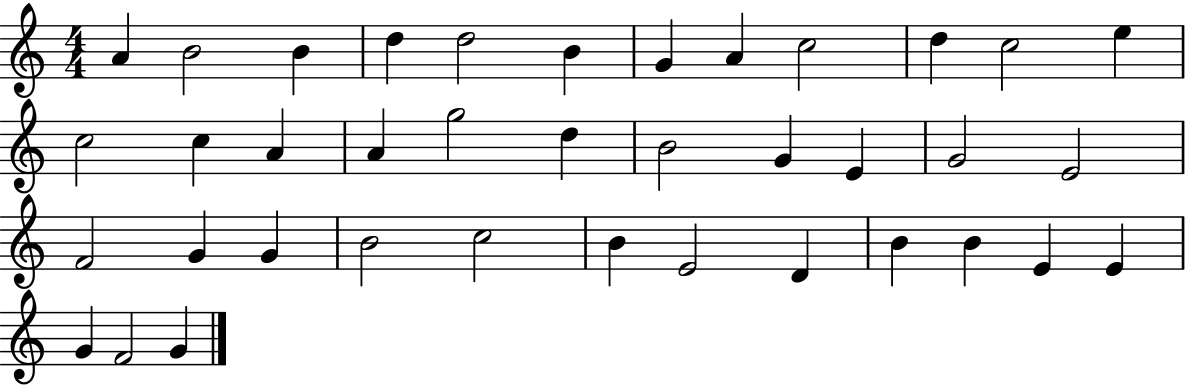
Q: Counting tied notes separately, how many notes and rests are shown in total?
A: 38